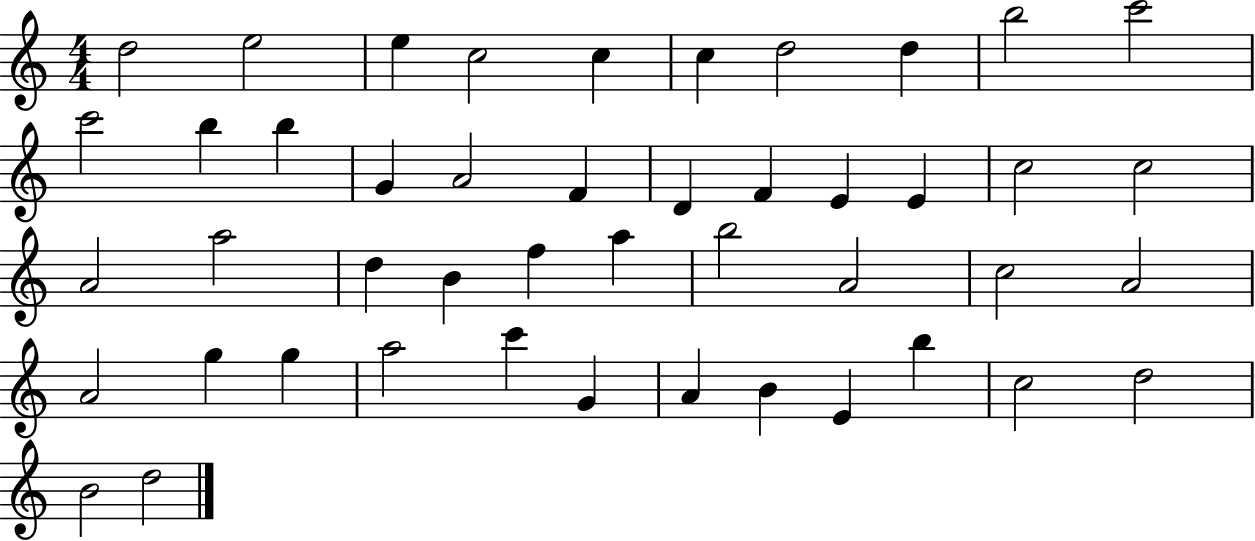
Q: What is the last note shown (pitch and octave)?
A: D5